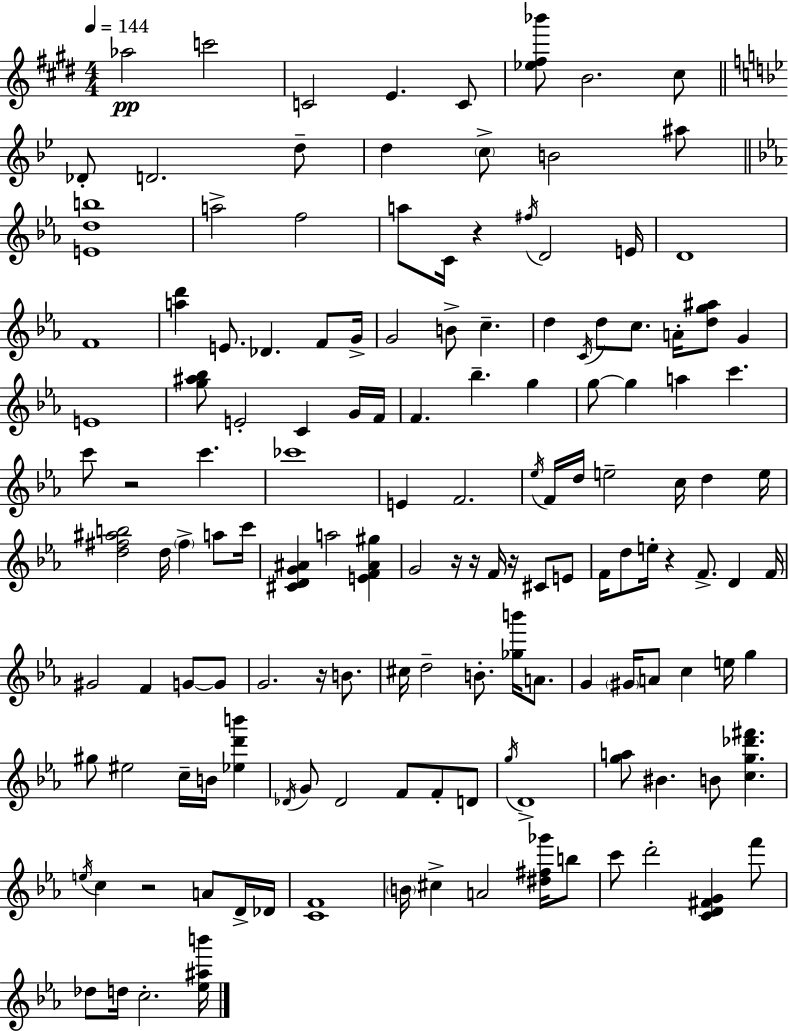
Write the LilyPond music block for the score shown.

{
  \clef treble
  \numericTimeSignature
  \time 4/4
  \key e \major
  \tempo 4 = 144
  aes''2\pp c'''2 | c'2 e'4. c'8 | <ees'' fis'' bes'''>8 b'2. cis''8 | \bar "||" \break \key bes \major des'8-. d'2. d''8-- | d''4 \parenthesize c''8-> b'2 ais''8 | \bar "||" \break \key c \minor <e' d'' b''>1 | a''2-> f''2 | a''8 c'16 r4 \acciaccatura { fis''16 } d'2 e'16 | d'1 | \break f'1 | <a'' d'''>4 e'8. des'4. f'8 g'16-> | g'2 b'8-> c''4.-- | d''4 \acciaccatura { c'16 } d''8 c''8. a'16-. <d'' g'' ais''>8 g'4 | \break e'1 | <g'' ais'' bes''>8 e'2-. c'4 g'16 f'16 | f'4. bes''4.-- g''4 | g''8~ g''4 a''4 c'''4. | \break c'''8 r2 c'''4. | ces'''1 | e'4 f'2. | \acciaccatura { ees''16 } f'16 d''16 e''2-- c''16 d''4 e''16 | \break <d'' fis'' ais'' b''>2 d''16 \parenthesize fis''4-> a''8 c'''16 | <cis' d' g' ais'>4 a''2 <e' f' ais' gis''>4 | g'2 r16 r16 f'16 r16 cis'8 e'8 | f'16 d''8 e''16-. r4 f'8.-> d'4 f'16 | \break gis'2 f'4 g'8~ g'8 | g'2. r16 b'8. | cis''16 d''2-- b'8.-. <ges'' b'''>16 a'8. | g'4 \parenthesize gis'16 a'8 c''4 e''16 g''4 | \break gis''8 eis''2 c''16-- b'16 <ees'' d''' b'''>4 | \acciaccatura { des'16 } g'8 des'2 f'8 f'8-. d'8 | \acciaccatura { g''16 } d'1-> | <g'' a''>8 bis'4. b'8 <c'' g'' des''' fis'''>4. | \break \acciaccatura { e''16 } c''4 r2 a'8 d'16-> des'16 | <c' f'>1 | \parenthesize b'16 cis''4-> a'2 <dis'' fis'' ges'''>16 b''8 | c'''8 d'''2-. <c' d' fis' g'>4 f'''8 | \break des''8 d''16 c''2.-. <ees'' ais'' b'''>16 | \bar "|."
}